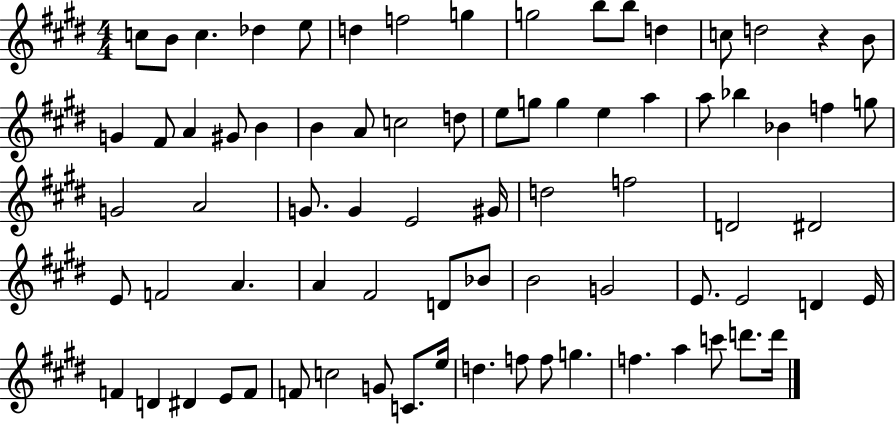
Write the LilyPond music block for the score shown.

{
  \clef treble
  \numericTimeSignature
  \time 4/4
  \key e \major
  c''8 b'8 c''4. des''4 e''8 | d''4 f''2 g''4 | g''2 b''8 b''8 d''4 | c''8 d''2 r4 b'8 | \break g'4 fis'8 a'4 gis'8 b'4 | b'4 a'8 c''2 d''8 | e''8 g''8 g''4 e''4 a''4 | a''8 bes''4 bes'4 f''4 g''8 | \break g'2 a'2 | g'8. g'4 e'2 gis'16 | d''2 f''2 | d'2 dis'2 | \break e'8 f'2 a'4. | a'4 fis'2 d'8 bes'8 | b'2 g'2 | e'8. e'2 d'4 e'16 | \break f'4 d'4 dis'4 e'8 f'8 | f'8 c''2 g'8 c'8. e''16 | d''4. f''8 f''8 g''4. | f''4. a''4 c'''8 d'''8. d'''16 | \break \bar "|."
}